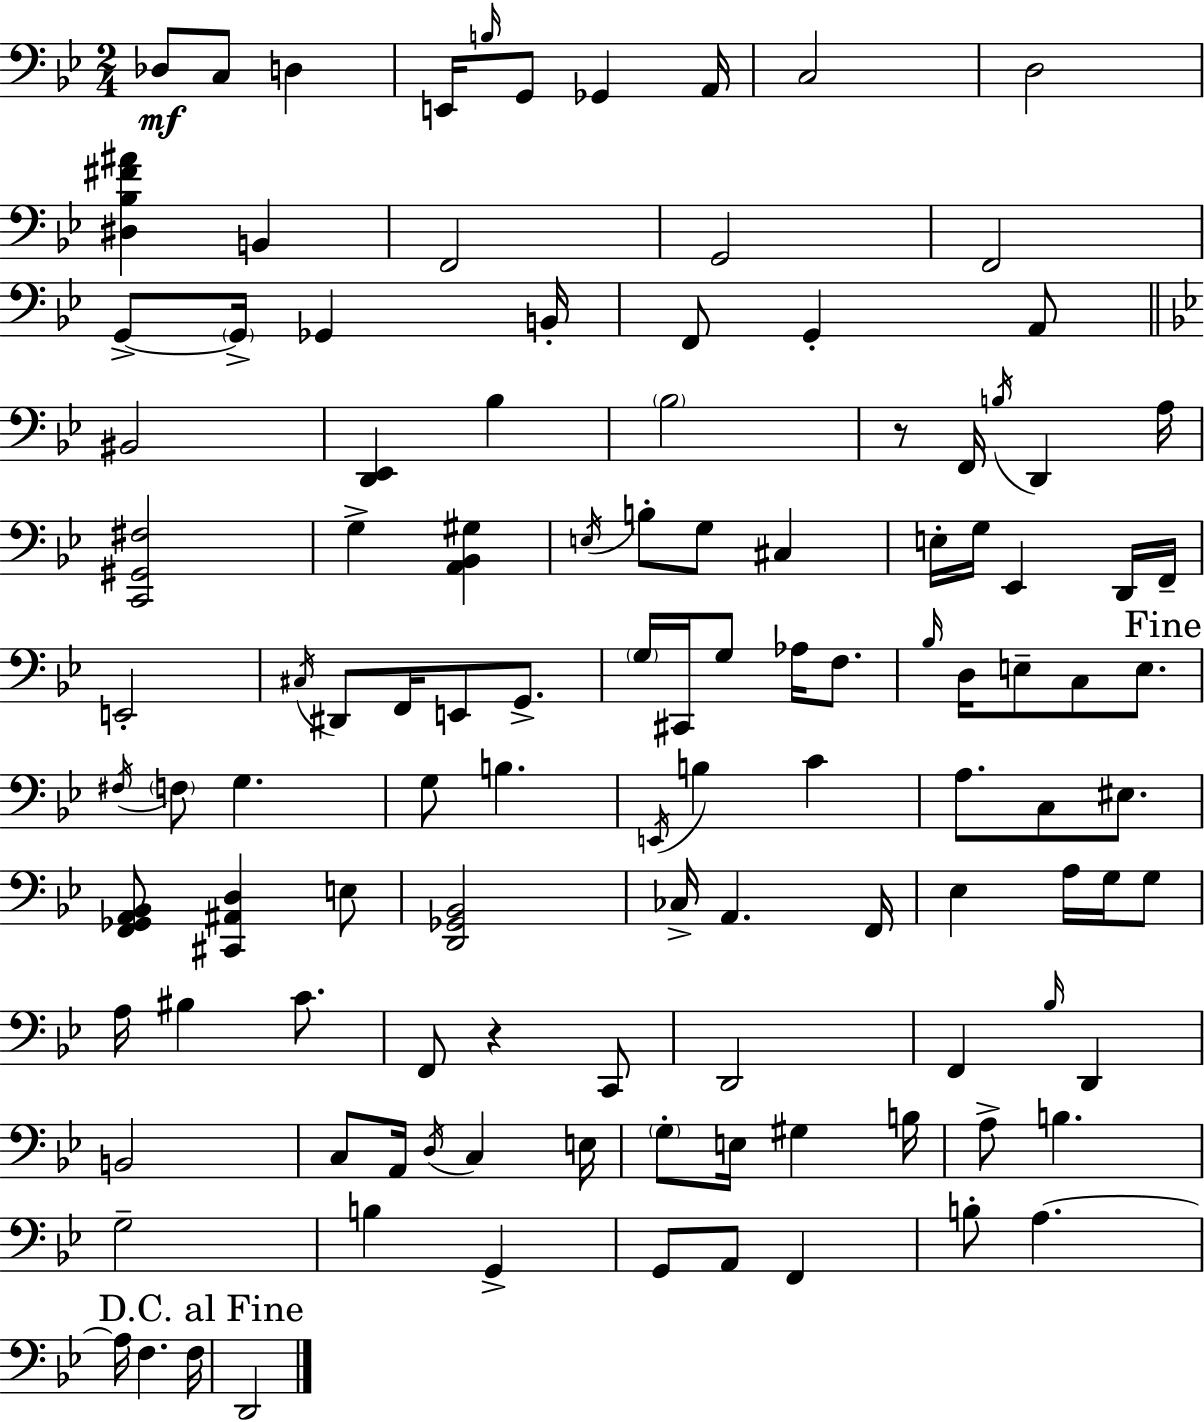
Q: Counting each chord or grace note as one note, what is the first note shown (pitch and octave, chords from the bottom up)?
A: Db3